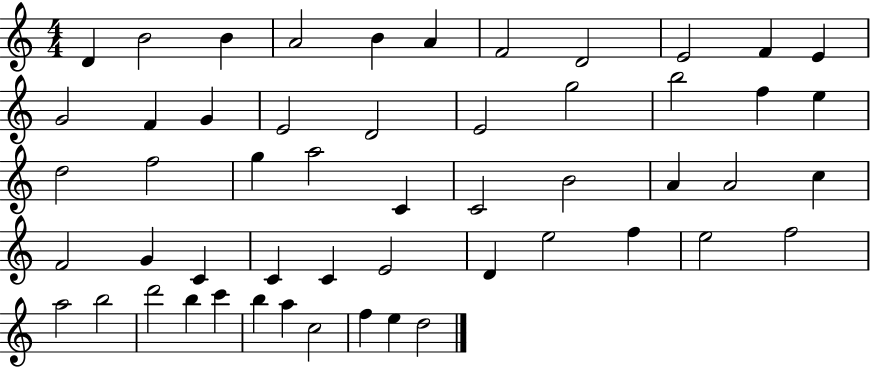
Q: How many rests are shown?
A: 0